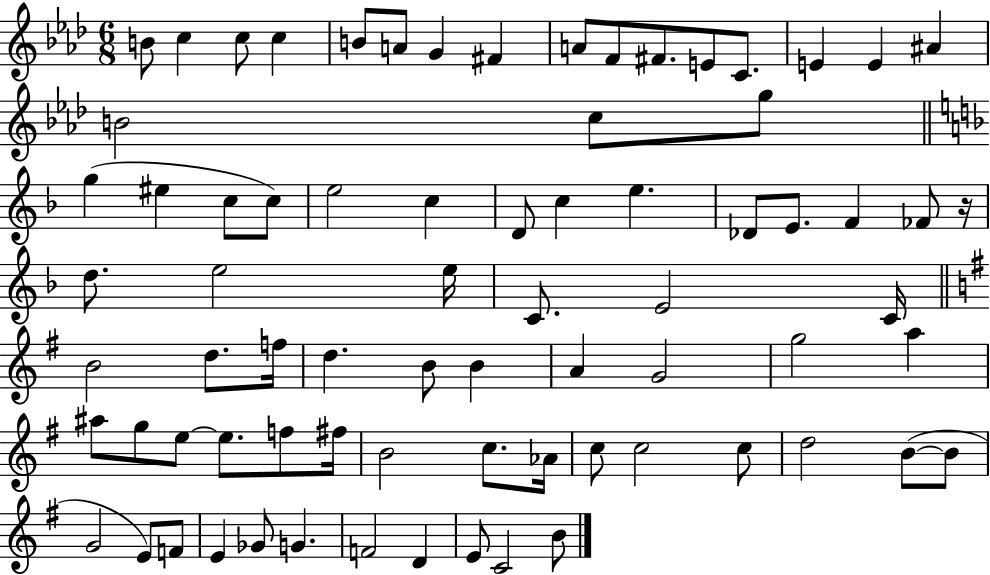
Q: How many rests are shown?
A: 1